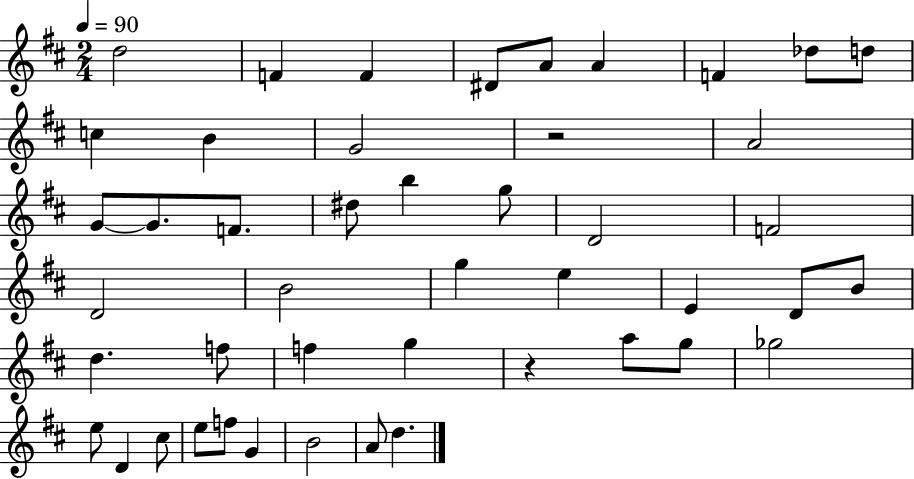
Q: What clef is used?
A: treble